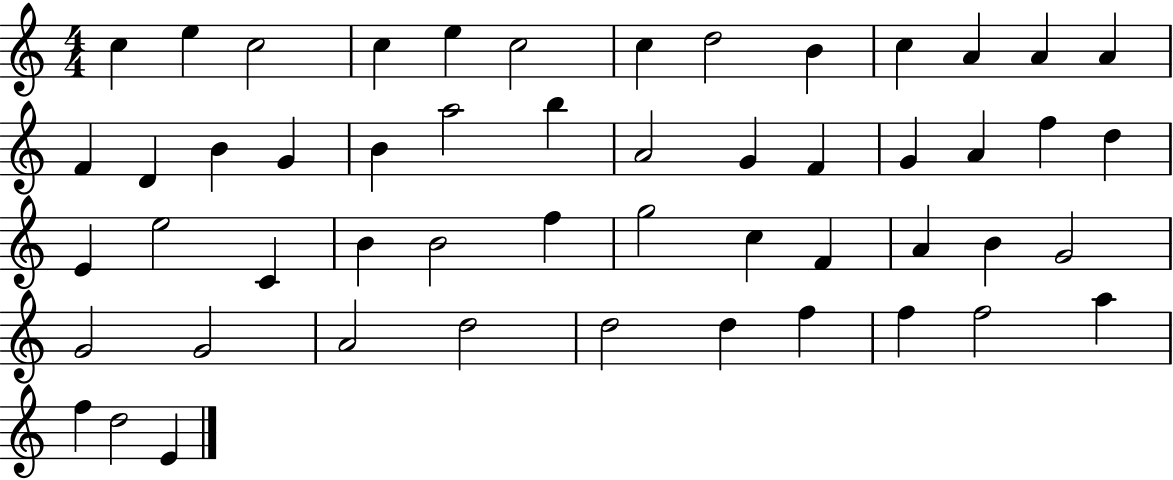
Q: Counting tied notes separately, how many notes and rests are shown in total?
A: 52